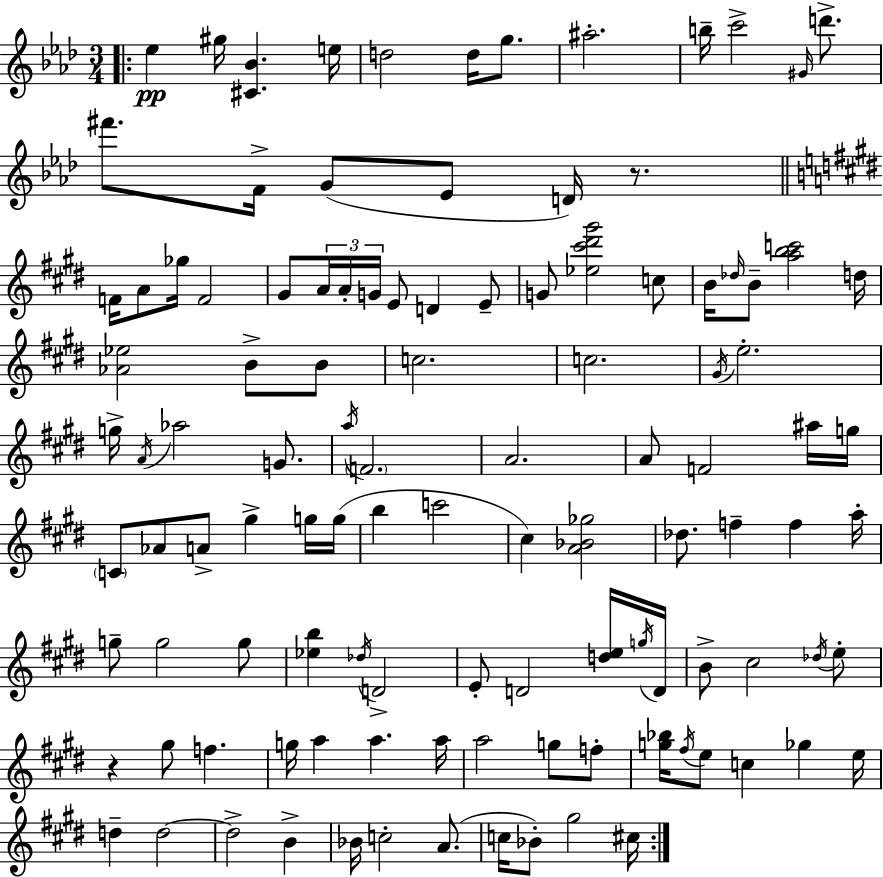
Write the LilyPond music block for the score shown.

{
  \clef treble
  \numericTimeSignature
  \time 3/4
  \key aes \major
  \repeat volta 2 { \bar ".|:" ees''4\pp gis''16 <cis' bes'>4. e''16 | d''2 d''16 g''8. | ais''2.-. | b''16-- c'''2-> \grace { gis'16 } d'''8.-> | \break fis'''8. f'16-> g'8( ees'8 d'16) r8. | \bar "||" \break \key e \major f'16 a'8 ges''16 f'2 | gis'8 \tuplet 3/2 { a'16 a'16-. g'16 } e'8 d'4 e'8-- | g'8 <ees'' cis''' dis''' gis'''>2 c''8 | b'16 \grace { des''16 } b'8-- <a'' b'' c'''>2 d''16 | \break <aes' ees''>2 b'8-> b'8 | c''2. | c''2. | \acciaccatura { gis'16 } e''2.-. | \break g''16-> \acciaccatura { a'16 } aes''2 g'8. | \acciaccatura { a''16 } \parenthesize f'2. | a'2. | a'8 f'2 ais''16 g''16 | \break \parenthesize c'8 aes'8 a'8-> gis''4-> g''16 g''16( | b''4 c'''2 | cis''4) <a' bes' ges''>2 | des''8. f''4-- f''4 a''16-. | \break g''8-- g''2 g''8 | <ees'' b''>4 \acciaccatura { des''16 } d'2-> | e'8-. d'2 <d'' e''>16 \acciaccatura { g''16 } d'16 | b'8-> cis''2 \acciaccatura { des''16 } e''8-. | \break r4 gis''8 f''4. | g''16 a''4 a''4. a''16 | a''2 g''8 f''8-. | <g'' bes''>16 \acciaccatura { fis''16 } e''8 c''4 ges''4 e''16 | \break d''4-- d''2~ | d''2-> b'4-> | bes'16 c''2-. a'8.( | c''16 bes'8-.) gis''2 cis''16 | \break }
}